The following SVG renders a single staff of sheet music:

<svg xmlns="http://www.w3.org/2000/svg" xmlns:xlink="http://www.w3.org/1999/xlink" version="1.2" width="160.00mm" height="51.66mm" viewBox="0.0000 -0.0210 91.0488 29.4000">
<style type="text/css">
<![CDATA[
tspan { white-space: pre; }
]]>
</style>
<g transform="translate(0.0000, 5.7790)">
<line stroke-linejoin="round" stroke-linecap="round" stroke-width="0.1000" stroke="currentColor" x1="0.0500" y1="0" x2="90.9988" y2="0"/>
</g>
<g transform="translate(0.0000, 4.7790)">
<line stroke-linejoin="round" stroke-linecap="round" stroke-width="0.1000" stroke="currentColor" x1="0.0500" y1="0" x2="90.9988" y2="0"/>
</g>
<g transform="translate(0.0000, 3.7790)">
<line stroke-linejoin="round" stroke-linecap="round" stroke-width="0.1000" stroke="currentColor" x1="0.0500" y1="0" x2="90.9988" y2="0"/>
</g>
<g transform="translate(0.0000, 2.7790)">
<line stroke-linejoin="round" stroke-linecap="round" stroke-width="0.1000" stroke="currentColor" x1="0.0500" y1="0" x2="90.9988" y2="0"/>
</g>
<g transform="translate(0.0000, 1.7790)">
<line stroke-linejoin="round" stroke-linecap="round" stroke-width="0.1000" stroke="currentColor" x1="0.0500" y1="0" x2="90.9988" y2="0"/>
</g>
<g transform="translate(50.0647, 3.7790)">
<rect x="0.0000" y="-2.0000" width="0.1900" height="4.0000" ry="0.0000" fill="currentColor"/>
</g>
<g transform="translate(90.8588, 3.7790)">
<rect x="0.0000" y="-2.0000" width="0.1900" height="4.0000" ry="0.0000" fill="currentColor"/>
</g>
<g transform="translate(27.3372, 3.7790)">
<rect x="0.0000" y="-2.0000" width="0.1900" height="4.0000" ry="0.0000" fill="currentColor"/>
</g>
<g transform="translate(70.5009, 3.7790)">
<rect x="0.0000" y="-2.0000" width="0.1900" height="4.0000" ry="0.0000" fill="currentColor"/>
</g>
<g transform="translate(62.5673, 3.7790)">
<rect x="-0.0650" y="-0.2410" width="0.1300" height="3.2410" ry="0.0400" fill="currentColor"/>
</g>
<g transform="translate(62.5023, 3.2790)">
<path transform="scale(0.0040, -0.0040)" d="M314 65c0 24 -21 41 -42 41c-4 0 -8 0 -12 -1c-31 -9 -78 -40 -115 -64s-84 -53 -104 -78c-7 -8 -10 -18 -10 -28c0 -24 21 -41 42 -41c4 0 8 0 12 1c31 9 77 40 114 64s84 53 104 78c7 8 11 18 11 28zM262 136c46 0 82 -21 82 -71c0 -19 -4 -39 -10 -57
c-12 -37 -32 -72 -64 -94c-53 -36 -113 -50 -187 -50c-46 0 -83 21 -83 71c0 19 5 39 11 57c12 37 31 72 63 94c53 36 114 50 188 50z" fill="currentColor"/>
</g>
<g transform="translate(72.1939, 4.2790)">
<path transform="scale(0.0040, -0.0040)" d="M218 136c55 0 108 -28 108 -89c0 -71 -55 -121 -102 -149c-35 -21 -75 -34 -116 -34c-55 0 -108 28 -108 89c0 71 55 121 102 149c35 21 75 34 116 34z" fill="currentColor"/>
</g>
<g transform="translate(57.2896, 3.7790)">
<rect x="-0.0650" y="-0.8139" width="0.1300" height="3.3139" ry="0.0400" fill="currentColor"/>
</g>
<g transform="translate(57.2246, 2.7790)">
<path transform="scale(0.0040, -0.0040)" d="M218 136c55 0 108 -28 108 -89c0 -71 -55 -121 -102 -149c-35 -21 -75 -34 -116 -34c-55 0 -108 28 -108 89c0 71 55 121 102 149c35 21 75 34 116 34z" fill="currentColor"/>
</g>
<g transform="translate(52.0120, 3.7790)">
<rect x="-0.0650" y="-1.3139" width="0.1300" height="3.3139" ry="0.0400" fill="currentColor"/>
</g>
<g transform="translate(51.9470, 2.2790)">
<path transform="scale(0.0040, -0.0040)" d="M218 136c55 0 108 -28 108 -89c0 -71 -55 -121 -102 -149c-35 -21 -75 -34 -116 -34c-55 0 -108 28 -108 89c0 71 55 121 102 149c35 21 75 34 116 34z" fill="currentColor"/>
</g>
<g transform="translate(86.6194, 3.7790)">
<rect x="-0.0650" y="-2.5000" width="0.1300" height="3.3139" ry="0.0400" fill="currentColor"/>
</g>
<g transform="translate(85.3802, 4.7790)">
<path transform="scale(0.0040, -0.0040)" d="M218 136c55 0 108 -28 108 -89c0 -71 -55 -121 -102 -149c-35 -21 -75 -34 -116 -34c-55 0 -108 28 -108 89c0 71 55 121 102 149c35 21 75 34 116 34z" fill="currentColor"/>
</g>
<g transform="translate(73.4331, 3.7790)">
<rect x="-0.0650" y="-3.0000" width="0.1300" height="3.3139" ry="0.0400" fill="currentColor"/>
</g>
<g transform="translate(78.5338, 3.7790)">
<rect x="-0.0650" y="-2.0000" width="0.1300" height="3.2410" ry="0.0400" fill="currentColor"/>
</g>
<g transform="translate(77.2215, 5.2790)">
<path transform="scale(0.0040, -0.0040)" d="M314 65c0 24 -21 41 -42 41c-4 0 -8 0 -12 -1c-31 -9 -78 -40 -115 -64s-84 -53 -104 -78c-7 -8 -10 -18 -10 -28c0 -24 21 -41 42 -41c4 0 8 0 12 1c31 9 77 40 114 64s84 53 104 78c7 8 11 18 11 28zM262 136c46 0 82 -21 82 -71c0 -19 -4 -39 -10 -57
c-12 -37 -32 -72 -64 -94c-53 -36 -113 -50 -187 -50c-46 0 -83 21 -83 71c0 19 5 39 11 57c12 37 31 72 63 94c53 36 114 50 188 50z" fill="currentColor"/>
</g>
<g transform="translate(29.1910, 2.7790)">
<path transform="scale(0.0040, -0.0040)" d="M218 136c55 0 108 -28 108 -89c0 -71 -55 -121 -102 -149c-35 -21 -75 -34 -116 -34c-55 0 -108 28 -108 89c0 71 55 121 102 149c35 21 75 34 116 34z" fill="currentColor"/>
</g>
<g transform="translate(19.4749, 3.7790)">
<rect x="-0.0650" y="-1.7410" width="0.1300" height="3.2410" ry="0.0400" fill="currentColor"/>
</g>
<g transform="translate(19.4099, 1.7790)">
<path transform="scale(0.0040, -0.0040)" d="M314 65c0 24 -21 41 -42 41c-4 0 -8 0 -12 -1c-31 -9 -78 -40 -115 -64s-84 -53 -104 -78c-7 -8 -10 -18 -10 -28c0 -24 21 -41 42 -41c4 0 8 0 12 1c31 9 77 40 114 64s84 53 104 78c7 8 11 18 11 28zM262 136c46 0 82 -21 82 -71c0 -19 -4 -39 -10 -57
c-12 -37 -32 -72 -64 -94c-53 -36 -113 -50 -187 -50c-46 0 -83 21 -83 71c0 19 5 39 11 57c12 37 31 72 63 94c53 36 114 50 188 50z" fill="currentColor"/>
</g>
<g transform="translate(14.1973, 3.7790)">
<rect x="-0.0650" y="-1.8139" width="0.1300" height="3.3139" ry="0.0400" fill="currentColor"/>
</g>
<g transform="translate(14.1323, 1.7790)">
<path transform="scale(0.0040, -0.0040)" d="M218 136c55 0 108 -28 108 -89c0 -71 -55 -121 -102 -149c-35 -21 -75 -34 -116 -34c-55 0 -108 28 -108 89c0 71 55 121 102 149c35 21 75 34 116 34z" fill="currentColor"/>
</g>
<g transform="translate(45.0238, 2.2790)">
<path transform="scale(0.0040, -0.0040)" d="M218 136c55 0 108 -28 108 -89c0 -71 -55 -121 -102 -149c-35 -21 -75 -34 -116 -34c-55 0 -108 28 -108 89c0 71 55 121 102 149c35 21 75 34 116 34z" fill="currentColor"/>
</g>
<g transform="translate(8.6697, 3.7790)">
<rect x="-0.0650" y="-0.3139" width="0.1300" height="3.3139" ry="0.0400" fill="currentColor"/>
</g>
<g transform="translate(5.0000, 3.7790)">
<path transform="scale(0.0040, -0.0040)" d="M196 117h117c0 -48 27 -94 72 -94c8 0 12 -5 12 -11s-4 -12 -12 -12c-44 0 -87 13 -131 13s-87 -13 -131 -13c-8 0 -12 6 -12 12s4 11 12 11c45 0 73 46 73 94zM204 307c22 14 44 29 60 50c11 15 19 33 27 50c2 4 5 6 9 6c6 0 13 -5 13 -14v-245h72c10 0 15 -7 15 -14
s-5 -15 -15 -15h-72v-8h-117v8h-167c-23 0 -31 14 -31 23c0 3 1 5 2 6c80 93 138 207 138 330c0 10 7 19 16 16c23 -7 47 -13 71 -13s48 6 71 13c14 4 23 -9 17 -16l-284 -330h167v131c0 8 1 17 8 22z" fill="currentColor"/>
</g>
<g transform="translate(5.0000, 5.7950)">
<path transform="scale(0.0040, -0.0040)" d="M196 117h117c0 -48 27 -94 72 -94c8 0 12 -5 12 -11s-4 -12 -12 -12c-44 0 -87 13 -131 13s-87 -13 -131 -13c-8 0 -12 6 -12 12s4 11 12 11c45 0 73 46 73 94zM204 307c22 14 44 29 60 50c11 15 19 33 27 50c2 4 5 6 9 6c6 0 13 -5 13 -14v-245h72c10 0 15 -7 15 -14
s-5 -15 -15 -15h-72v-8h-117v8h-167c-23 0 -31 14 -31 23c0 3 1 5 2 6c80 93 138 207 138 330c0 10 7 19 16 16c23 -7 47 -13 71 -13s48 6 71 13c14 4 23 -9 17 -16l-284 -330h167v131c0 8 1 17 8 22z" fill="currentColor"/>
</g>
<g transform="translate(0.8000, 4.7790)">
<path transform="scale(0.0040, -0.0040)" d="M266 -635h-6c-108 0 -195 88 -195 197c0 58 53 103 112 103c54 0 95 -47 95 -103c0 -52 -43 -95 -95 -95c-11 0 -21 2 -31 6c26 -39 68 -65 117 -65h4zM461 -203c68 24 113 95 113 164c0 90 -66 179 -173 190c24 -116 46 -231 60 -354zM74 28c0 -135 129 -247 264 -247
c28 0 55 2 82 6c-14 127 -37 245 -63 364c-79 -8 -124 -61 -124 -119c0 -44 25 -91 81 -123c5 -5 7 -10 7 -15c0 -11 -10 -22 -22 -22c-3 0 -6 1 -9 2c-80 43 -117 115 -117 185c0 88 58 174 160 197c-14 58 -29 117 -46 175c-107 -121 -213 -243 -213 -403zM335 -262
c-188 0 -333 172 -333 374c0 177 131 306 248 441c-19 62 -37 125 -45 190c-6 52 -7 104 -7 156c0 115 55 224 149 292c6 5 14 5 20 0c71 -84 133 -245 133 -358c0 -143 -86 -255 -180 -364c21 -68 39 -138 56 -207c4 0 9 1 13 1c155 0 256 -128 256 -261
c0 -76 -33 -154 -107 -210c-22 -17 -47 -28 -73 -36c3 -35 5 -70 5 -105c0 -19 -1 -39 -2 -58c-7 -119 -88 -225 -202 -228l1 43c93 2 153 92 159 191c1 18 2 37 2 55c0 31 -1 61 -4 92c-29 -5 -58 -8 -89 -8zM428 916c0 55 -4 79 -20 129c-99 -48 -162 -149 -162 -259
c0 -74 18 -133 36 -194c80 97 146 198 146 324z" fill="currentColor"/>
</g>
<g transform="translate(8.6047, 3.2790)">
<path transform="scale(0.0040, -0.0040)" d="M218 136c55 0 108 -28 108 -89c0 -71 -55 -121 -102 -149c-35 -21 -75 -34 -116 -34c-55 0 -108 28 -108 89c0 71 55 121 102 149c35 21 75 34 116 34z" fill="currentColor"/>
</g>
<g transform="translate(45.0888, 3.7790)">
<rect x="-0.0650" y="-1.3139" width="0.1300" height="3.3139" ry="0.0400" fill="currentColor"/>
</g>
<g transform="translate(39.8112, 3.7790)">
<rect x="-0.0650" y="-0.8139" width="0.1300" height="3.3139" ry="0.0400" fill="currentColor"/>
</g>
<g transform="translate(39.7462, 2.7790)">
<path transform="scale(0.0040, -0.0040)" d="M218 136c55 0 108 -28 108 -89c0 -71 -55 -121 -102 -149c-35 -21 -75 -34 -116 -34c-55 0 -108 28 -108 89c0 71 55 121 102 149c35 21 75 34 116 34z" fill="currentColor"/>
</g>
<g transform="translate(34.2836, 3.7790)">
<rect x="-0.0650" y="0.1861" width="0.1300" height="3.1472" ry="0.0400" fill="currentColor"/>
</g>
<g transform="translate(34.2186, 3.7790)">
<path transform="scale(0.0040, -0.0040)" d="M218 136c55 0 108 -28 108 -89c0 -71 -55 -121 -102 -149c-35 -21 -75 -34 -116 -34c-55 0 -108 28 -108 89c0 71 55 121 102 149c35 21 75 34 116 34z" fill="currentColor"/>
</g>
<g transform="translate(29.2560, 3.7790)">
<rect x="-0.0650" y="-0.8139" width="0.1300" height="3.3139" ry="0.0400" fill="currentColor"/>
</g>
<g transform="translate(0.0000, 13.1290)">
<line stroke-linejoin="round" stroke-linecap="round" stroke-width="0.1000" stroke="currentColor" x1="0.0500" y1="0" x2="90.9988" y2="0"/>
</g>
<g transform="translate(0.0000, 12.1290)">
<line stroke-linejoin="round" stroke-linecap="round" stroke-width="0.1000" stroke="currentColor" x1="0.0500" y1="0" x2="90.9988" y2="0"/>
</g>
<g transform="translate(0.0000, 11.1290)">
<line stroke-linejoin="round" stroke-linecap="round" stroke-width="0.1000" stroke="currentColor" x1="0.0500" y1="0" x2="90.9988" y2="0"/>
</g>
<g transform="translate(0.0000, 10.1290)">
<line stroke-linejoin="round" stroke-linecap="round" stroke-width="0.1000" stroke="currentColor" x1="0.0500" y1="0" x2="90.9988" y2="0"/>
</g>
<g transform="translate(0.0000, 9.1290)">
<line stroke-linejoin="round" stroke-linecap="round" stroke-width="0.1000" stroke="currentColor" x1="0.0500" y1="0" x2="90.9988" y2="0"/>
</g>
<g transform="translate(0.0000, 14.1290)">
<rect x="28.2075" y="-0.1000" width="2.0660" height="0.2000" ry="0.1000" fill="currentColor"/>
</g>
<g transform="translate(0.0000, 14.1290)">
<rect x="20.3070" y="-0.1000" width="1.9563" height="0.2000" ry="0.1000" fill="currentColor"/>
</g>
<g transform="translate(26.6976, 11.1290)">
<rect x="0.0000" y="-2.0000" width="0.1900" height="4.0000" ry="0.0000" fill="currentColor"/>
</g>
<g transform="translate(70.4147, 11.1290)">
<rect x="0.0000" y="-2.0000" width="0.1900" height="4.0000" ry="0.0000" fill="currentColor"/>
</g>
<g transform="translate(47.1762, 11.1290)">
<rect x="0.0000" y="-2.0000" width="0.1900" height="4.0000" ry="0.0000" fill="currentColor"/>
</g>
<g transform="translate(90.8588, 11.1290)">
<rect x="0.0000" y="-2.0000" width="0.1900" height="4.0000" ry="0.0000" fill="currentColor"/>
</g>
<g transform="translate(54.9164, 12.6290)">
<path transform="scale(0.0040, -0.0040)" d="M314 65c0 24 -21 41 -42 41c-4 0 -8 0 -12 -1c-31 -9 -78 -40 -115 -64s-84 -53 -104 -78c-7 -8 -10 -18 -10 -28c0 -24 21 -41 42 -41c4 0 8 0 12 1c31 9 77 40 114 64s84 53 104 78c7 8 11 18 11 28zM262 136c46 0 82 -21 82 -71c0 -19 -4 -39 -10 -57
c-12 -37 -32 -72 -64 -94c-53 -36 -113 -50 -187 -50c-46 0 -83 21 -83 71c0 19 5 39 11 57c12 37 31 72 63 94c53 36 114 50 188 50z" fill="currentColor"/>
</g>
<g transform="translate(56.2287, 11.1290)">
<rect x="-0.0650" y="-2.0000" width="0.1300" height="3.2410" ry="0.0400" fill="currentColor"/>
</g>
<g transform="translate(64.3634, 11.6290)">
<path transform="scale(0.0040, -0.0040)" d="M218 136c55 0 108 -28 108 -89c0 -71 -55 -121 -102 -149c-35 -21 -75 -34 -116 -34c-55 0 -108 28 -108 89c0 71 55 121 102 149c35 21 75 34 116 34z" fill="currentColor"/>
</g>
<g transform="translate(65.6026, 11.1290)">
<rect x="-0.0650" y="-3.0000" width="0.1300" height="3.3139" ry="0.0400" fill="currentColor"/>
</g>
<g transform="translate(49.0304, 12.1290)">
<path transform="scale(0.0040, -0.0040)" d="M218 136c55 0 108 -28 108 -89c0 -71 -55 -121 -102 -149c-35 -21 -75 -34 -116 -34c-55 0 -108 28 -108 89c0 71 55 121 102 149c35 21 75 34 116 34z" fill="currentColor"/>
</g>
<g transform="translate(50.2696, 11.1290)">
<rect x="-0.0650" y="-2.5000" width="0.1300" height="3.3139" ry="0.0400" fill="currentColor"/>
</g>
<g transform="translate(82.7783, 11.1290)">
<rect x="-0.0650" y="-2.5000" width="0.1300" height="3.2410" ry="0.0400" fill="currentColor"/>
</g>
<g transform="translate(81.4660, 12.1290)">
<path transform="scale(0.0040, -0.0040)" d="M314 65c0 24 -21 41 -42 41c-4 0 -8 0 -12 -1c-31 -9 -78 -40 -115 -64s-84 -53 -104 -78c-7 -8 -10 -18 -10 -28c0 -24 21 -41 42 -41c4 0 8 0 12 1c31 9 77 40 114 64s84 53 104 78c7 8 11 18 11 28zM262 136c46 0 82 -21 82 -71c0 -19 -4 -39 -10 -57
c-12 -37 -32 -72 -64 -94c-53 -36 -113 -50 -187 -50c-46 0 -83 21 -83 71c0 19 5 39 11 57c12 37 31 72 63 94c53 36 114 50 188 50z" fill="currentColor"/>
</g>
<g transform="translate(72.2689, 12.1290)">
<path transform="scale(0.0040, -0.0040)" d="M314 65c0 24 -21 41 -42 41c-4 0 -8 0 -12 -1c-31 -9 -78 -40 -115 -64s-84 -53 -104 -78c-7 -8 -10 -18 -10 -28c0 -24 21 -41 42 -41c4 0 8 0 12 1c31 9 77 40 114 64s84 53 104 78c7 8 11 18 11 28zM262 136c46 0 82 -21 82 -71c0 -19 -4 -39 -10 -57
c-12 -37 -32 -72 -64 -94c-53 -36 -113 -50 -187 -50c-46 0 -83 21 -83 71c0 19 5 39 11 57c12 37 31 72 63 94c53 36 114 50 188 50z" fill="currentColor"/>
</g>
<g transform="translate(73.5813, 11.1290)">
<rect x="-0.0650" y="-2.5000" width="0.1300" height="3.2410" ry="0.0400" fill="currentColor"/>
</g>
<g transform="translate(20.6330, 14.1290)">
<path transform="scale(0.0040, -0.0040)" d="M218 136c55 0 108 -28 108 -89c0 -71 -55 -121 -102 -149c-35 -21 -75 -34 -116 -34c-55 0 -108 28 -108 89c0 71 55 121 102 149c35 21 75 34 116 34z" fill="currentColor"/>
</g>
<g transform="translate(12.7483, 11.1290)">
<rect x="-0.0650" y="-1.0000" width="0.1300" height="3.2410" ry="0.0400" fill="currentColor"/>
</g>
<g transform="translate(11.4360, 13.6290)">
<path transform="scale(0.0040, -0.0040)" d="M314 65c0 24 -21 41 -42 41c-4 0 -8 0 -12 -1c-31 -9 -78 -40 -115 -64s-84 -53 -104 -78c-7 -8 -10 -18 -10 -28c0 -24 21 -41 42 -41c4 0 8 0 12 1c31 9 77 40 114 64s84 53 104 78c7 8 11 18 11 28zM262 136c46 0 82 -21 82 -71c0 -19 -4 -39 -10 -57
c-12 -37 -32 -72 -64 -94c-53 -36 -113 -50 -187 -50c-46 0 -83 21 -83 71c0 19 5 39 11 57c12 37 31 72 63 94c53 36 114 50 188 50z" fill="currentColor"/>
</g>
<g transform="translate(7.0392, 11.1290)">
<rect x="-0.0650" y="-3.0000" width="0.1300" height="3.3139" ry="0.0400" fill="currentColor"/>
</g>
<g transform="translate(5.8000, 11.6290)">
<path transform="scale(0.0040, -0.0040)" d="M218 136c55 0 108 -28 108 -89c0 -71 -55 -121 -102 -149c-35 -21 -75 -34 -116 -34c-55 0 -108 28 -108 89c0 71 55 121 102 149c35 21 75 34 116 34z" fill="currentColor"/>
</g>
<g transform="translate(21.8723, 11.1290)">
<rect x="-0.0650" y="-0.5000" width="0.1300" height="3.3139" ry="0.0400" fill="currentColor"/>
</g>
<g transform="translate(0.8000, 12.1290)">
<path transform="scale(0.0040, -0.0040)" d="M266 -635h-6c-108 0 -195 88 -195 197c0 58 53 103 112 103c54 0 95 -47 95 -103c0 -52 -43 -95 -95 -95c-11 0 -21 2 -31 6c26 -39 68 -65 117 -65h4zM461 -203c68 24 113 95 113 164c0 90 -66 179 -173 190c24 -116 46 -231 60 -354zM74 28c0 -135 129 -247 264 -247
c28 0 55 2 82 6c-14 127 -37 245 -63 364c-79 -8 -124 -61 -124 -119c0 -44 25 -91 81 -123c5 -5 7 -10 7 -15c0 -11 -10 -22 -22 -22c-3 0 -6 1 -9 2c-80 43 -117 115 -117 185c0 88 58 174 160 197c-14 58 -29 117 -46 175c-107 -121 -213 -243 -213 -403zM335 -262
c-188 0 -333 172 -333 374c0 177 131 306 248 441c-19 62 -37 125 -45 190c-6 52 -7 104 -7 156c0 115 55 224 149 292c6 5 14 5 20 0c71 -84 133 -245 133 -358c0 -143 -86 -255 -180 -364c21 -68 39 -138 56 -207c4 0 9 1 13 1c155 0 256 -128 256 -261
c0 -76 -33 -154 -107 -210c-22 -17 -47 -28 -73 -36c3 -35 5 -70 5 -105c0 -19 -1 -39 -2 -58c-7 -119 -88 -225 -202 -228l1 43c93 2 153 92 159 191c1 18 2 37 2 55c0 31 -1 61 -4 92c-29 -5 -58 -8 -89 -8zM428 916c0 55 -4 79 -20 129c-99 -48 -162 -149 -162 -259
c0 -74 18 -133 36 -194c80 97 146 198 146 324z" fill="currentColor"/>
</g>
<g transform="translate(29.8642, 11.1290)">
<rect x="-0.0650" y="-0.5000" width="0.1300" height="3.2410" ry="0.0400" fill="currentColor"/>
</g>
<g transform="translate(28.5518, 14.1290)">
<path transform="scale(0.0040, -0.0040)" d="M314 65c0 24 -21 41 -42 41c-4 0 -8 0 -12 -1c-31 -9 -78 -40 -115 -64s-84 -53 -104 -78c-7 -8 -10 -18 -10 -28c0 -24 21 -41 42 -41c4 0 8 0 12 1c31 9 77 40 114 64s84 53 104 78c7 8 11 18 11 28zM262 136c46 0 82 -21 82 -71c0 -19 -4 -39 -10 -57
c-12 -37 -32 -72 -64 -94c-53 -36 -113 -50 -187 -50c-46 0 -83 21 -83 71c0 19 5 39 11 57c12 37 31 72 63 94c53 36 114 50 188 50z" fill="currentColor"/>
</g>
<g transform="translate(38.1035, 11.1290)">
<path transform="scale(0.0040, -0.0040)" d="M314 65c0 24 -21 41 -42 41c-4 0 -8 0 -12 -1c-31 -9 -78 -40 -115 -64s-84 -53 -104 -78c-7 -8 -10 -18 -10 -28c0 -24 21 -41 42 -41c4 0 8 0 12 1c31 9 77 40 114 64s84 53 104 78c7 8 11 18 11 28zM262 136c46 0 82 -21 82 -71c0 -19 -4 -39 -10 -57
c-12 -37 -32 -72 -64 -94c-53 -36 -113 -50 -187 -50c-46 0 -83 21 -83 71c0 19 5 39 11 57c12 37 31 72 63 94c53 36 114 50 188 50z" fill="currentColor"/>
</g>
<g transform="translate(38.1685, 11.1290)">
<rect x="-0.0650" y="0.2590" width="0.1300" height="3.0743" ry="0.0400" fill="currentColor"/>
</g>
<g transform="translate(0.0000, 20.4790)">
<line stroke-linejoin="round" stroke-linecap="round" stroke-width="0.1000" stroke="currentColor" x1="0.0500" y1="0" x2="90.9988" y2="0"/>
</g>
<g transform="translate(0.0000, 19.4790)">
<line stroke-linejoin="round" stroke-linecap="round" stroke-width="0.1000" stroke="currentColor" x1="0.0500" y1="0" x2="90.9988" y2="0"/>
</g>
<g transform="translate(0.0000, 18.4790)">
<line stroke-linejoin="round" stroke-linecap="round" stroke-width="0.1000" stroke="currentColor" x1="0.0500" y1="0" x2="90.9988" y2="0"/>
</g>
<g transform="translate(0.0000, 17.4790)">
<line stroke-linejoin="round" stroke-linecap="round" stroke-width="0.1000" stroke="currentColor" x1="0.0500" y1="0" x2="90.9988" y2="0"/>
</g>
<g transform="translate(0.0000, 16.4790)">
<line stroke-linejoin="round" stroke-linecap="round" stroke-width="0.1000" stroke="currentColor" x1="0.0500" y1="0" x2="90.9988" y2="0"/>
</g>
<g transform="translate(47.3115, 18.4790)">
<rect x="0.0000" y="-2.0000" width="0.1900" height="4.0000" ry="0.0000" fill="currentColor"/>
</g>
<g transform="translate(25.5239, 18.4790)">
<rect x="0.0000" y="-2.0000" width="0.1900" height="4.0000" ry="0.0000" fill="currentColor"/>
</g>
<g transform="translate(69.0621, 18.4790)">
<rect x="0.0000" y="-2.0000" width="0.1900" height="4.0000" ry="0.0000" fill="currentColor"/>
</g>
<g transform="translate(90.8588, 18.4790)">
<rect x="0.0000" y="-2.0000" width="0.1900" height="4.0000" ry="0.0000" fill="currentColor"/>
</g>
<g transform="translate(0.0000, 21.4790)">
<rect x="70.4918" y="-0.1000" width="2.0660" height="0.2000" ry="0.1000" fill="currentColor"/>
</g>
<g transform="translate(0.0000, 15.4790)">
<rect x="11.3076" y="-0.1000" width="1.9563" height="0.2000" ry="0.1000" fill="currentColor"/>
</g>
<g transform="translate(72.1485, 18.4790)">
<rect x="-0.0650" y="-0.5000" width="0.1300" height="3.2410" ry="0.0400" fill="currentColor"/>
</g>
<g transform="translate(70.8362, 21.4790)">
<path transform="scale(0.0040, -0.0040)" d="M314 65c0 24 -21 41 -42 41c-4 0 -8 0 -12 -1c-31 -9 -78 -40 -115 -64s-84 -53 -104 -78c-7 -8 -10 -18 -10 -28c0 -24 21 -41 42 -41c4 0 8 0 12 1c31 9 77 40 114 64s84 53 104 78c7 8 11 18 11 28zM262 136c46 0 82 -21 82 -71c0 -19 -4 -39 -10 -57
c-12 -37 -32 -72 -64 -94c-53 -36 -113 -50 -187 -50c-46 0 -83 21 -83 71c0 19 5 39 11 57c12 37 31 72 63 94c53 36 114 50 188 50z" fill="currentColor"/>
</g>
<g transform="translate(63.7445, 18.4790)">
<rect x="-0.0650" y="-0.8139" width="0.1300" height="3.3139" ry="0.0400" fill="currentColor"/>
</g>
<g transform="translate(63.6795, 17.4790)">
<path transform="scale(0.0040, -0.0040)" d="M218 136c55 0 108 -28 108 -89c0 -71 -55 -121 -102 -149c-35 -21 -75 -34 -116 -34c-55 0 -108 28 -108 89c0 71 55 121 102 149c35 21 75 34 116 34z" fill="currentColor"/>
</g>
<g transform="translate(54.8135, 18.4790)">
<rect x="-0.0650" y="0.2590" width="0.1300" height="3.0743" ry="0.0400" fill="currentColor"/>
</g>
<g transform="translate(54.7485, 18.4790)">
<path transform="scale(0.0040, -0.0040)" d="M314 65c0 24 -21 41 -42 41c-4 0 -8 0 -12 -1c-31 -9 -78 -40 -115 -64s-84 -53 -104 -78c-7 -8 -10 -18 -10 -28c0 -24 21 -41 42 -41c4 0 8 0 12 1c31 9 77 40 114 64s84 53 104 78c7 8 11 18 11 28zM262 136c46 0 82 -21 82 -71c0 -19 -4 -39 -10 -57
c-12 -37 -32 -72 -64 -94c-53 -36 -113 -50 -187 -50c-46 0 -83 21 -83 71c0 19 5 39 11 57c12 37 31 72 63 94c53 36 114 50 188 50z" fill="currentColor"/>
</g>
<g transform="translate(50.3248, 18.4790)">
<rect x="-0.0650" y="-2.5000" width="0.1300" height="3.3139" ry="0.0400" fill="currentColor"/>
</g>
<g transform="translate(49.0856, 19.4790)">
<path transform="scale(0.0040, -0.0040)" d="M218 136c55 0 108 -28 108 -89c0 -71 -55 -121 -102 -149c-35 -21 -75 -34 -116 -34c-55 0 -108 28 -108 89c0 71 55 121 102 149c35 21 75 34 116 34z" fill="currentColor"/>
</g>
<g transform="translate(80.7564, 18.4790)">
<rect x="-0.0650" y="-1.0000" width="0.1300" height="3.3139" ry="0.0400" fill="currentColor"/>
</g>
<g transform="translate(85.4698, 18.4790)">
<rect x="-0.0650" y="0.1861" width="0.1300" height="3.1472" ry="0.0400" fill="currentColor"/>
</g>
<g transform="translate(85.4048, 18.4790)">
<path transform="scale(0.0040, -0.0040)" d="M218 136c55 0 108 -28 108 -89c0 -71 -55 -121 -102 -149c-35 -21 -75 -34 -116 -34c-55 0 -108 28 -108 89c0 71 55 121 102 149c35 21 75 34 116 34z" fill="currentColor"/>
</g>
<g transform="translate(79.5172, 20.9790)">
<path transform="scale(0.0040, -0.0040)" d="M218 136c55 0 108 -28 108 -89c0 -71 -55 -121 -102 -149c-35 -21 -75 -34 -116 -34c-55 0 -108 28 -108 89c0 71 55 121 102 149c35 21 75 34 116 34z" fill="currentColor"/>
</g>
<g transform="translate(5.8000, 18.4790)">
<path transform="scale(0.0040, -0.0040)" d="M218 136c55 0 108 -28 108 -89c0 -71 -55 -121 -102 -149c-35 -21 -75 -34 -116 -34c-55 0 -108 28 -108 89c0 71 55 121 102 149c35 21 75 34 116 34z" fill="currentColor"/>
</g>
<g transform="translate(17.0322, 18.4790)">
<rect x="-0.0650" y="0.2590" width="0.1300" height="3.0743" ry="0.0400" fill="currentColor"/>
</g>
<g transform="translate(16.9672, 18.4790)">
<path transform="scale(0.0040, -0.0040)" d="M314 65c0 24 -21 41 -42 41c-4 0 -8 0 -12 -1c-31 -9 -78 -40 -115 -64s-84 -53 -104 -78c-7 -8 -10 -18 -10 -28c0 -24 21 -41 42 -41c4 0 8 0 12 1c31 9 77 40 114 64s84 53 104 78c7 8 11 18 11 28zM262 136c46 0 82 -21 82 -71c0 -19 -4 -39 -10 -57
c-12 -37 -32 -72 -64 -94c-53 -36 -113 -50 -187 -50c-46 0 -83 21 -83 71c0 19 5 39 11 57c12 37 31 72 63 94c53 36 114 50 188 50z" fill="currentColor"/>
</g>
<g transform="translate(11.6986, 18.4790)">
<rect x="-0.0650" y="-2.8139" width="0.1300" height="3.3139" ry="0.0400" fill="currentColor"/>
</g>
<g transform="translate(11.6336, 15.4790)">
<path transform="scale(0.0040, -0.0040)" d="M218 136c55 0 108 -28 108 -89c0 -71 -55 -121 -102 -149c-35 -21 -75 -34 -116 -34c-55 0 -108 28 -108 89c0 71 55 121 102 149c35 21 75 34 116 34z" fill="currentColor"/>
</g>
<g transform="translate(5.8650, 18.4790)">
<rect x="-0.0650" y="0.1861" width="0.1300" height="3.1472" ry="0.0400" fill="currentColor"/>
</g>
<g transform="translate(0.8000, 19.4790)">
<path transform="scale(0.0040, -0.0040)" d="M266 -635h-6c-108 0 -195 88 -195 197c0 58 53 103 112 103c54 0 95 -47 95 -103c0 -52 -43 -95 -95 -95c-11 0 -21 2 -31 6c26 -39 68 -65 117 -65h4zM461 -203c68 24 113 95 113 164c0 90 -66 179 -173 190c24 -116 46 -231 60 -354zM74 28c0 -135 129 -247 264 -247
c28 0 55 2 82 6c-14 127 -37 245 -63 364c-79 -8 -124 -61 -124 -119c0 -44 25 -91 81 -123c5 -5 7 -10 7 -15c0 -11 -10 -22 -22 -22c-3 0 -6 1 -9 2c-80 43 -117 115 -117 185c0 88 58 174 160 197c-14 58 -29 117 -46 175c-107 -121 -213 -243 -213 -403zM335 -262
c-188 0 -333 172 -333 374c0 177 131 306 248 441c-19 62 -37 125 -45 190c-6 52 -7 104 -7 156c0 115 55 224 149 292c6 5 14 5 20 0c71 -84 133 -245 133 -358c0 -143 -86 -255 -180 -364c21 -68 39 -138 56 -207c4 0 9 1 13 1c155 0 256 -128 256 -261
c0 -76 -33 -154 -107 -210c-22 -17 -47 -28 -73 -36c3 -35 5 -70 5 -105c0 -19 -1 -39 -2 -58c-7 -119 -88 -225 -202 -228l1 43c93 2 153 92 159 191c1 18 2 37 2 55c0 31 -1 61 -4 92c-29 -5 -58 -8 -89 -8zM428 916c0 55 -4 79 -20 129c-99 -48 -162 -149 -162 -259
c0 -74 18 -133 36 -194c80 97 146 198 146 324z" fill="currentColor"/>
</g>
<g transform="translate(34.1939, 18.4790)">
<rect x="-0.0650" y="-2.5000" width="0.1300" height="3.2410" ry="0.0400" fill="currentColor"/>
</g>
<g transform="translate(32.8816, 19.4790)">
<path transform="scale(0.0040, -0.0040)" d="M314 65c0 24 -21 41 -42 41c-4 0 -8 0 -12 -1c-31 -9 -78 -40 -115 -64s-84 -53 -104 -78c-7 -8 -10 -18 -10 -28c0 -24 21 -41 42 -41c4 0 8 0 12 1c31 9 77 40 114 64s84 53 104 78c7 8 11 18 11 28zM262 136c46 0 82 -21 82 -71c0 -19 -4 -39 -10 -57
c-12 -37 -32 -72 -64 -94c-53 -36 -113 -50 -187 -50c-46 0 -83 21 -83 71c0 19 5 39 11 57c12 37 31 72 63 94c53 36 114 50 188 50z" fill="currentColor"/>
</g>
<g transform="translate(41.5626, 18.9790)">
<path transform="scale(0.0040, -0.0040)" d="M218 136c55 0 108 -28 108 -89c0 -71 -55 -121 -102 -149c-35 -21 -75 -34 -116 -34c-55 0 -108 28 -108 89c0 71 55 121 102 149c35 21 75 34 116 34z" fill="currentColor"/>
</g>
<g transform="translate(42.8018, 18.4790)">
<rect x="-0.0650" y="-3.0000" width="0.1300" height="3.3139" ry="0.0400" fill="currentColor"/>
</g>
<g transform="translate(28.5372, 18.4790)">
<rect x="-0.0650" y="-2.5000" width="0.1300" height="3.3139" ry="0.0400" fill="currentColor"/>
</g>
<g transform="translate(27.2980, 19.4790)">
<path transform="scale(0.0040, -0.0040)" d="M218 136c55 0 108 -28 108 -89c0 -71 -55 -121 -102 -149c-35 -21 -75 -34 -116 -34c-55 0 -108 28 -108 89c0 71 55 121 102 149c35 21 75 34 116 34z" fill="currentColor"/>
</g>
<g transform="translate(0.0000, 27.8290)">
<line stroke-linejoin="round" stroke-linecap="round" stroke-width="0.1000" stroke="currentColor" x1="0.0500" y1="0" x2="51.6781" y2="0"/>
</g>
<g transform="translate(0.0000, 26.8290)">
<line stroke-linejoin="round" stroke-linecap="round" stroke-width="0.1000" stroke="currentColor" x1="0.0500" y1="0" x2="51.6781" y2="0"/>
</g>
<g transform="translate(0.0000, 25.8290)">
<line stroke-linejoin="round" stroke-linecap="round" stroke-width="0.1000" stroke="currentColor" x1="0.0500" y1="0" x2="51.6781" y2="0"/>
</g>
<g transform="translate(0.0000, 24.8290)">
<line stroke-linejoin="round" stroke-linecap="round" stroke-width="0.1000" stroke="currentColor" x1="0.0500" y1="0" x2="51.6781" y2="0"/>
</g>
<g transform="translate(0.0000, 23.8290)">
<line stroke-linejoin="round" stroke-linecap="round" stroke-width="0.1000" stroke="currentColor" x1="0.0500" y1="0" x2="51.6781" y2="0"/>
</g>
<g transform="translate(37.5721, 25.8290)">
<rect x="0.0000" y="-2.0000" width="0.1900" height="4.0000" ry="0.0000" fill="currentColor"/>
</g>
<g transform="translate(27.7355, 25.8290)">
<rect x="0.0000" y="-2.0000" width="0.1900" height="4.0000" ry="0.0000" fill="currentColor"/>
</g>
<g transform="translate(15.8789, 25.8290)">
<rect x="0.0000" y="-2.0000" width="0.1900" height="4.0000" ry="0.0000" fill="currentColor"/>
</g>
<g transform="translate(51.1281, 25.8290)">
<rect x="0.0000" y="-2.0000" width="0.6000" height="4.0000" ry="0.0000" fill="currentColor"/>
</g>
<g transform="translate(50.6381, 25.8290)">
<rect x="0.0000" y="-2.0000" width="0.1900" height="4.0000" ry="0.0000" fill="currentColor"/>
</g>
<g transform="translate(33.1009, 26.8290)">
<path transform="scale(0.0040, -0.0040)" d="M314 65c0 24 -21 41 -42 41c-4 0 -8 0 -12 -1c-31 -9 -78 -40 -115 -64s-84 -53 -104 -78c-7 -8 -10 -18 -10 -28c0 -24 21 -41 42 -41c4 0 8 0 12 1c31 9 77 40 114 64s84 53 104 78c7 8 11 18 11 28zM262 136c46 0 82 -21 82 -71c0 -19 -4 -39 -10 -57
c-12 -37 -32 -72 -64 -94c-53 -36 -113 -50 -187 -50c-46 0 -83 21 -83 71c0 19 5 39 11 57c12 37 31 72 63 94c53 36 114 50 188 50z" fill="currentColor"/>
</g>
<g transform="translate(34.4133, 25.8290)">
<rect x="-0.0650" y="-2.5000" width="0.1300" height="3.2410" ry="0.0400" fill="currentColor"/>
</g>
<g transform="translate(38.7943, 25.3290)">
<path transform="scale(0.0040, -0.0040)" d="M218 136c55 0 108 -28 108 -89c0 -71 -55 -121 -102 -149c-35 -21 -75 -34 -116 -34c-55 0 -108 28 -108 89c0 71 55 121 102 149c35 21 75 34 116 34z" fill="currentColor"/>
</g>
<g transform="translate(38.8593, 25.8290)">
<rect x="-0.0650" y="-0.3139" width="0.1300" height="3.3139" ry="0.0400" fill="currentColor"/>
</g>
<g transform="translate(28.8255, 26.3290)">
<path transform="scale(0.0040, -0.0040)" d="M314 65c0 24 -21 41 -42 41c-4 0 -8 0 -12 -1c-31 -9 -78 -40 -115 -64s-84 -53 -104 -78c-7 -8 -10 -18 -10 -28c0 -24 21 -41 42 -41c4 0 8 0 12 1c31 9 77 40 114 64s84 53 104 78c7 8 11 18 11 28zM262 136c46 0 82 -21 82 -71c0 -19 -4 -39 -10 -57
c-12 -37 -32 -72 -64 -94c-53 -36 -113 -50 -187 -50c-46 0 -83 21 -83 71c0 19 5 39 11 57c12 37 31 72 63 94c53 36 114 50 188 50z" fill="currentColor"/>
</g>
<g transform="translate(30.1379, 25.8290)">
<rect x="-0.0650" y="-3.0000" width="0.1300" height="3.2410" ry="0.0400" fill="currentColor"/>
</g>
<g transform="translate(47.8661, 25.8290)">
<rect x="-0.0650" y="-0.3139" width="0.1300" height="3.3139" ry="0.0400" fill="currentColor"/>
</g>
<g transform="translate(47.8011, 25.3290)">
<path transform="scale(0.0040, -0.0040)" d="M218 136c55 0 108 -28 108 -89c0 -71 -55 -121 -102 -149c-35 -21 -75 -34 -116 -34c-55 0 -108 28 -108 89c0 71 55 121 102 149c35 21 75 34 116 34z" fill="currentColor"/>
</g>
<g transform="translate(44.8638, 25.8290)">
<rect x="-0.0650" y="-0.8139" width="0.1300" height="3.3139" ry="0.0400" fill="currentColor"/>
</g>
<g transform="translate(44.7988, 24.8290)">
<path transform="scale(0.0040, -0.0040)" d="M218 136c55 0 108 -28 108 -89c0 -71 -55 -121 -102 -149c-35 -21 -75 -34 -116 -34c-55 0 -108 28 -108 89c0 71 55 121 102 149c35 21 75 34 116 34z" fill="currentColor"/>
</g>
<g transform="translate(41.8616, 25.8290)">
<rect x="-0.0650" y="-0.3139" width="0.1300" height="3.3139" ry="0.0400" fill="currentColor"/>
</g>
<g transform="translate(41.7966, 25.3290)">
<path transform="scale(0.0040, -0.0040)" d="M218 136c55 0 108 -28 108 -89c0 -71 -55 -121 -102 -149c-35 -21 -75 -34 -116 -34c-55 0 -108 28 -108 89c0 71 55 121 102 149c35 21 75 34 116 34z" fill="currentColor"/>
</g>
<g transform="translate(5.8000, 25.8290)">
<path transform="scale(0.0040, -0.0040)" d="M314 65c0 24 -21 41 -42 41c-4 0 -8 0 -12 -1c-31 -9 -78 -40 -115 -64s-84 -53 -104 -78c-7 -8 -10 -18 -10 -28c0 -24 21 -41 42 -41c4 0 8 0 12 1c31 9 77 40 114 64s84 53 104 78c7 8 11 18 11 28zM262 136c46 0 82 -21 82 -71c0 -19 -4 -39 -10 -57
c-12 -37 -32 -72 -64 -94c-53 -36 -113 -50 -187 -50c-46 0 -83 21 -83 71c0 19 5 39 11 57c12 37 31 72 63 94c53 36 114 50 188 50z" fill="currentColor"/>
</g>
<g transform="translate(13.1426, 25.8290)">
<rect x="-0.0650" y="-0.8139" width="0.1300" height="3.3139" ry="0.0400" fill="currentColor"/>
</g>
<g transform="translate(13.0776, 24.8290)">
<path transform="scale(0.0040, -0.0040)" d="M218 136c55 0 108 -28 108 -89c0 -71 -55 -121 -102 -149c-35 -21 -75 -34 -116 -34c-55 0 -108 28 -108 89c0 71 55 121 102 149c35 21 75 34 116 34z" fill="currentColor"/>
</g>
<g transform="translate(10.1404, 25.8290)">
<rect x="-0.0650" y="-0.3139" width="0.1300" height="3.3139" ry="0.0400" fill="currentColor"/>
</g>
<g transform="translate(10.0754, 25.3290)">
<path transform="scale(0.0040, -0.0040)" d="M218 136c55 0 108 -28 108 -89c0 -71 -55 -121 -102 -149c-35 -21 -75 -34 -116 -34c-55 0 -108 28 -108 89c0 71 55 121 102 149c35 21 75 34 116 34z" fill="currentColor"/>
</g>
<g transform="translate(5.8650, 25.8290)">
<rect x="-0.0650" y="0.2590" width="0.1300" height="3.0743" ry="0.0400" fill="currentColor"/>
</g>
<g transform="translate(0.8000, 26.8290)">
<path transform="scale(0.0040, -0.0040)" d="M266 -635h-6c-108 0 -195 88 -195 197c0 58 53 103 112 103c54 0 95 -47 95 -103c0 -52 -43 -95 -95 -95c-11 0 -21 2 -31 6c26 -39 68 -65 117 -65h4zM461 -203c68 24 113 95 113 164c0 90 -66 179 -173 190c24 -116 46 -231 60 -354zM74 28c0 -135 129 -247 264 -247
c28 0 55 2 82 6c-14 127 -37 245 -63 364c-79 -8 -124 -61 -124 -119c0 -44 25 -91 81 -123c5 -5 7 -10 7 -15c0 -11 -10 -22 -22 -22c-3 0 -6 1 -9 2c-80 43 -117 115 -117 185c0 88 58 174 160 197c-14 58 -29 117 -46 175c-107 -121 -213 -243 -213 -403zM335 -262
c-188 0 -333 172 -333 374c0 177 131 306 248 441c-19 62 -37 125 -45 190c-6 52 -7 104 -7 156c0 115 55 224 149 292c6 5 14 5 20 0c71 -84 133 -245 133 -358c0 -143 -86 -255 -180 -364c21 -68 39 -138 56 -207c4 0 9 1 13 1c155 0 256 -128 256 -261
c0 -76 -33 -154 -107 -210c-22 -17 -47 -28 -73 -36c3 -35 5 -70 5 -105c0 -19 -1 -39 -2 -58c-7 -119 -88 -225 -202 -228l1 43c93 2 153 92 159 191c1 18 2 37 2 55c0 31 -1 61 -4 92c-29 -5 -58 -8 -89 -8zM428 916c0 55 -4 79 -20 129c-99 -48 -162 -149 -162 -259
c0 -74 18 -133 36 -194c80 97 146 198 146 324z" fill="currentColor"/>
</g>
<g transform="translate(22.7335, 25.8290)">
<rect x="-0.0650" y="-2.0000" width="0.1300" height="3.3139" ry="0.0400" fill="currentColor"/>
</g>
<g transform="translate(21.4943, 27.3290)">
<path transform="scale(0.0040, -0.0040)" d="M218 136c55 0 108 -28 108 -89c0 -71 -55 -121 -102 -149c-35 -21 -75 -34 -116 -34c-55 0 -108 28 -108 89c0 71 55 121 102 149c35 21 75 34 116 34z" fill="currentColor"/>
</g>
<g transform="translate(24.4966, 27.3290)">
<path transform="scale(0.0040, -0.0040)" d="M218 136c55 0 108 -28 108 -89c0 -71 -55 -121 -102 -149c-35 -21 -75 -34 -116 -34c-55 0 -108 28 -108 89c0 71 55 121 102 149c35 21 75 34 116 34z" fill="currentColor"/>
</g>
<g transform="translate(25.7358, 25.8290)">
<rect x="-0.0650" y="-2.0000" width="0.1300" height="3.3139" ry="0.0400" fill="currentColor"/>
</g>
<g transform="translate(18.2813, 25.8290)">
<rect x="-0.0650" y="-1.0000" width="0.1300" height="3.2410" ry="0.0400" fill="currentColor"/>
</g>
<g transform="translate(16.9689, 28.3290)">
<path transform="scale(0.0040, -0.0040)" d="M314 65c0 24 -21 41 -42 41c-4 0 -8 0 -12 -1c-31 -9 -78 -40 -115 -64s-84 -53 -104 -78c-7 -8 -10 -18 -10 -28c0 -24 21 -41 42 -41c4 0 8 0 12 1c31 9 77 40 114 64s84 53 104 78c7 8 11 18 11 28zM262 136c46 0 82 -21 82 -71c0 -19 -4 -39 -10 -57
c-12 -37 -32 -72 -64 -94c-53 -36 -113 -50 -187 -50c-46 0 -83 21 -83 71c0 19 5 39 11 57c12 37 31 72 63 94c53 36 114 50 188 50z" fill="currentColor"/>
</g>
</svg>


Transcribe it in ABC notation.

X:1
T:
M:4/4
L:1/8
K:C
c2 f2 f4 | d2 B2 d2 e2 | e2 d2 c4 | A2 F4 G2 |
A2 D4 C2 | C4 B4 | G2 F4 A2 | G4 G4 |
B2 a2 B4 | G2 G4 A2 | G2 B4 d2 | C4 D2 B2 |
B4 c2 d2 | D4 F2 F2 | A4 G4 | c2 c2 d2 c2 |]